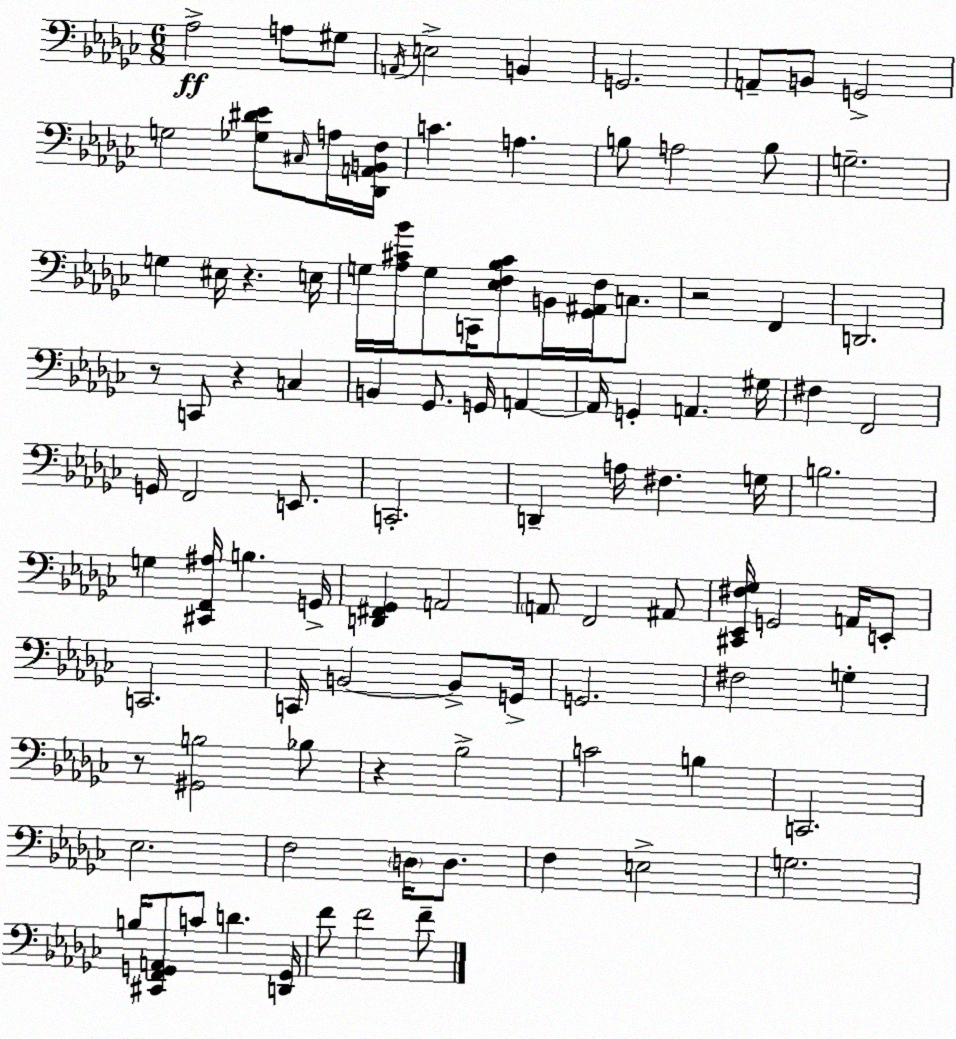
X:1
T:
M:6/8
L:1/8
K:Ebm clef=bass
!ff!!accent!A,4 =A, ^G, | {/=A,,/2} !accent!=E,4 =B,,2 | =G,,6 | !tenuto!=A,, =B,, !accent!=G,,4 |
=G,4 [_G,^DE] {^C,/2} =A,/2 [_D,,=A,,=B,,F,]/2 | =C3 =A,3 | =B, =A,4 =B, | !tenuto!=G,6 |
=G,2 ^E,/2 z3 =E,/2 | =G,/2 [A,^CB]/2 =G, =C,,/2 [E,F,B,^C] =B,,/2 [_G,,^A,,F,]/2 =C,3/2 | z4 F,,2 | =D,,6 |
z =C,, z2 =C,2 | =B,,2 G,,3/2 =G,,/2 =A,,2- | =A,,/2 .=G,,2 =A,,3 ^G,/2 | ^F,2 =F,,4 |
=G,,/2 F,,4 =E,,3/2 | .=C,,6 | !tenuto!=D,,2 =A,/2 ^F,3 =G,/2 | =B,6 |
=G,2 [^C,,F,,^A,]/2 =B,3 !accent!=G,,/2 | [=D,,^F,,G,,]2 =A,,4 | =A,, F,,4 ^A,, | [^C,,E,,^F,G,]/2 =G,,4 =A,,/2 .=E,, |
=C,,6 | =C,,/2 =B,,4- !accent!=B,, !accent!=G,,/2 | =G,,6 | ^F,4 .=G,2 |
z [^G,,=B,]4 _B, | z2 !accent!B,4 | =C4 =B,2 | =C,,6 |
E,6 | F,4 =D,/2 =D,3/2 | F,2 !accent!=E,4 | =G,6 |
=B,/2 [^C,,F,,=G,,=A,,] =C =D3 [=D,,=G,,]/2 | F F4 !tenuto!F |]